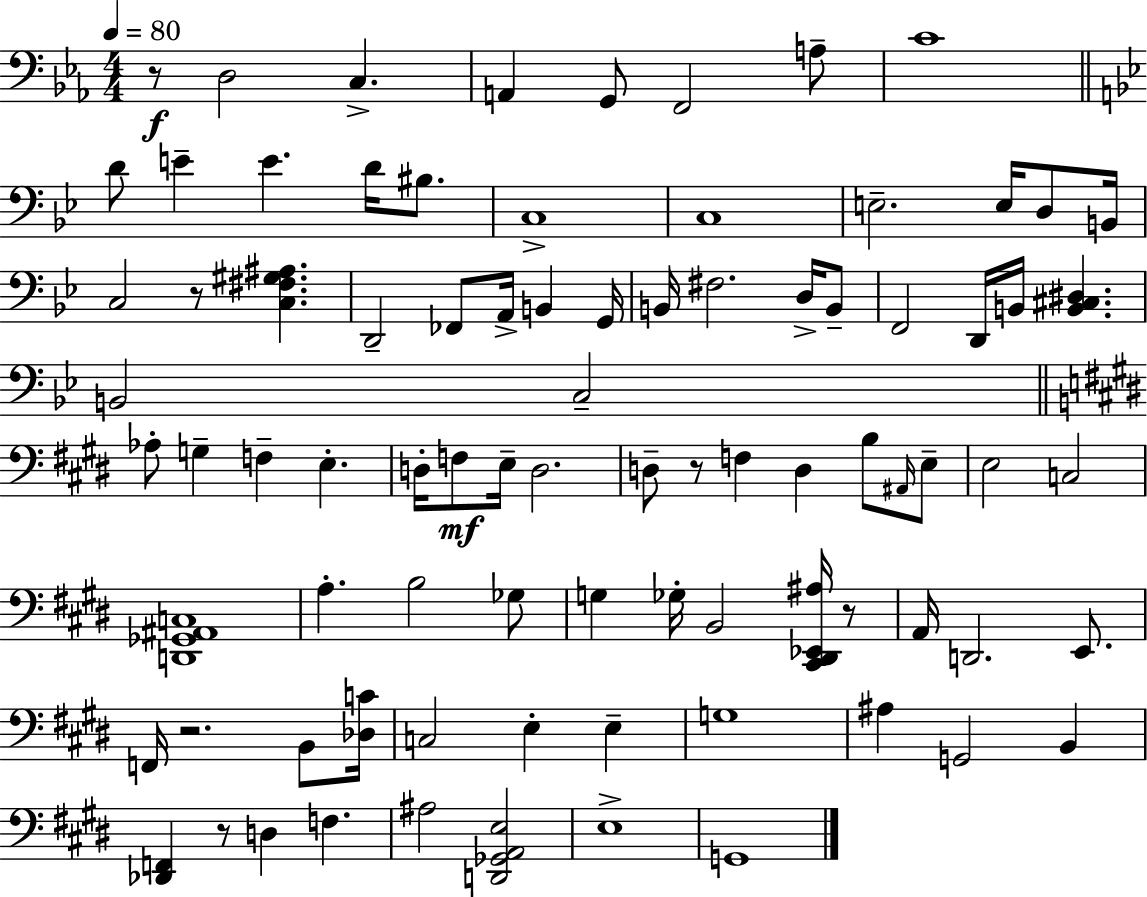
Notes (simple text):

R/e D3/h C3/q. A2/q G2/e F2/h A3/e C4/w D4/e E4/q E4/q. D4/s B#3/e. C3/w C3/w E3/h. E3/s D3/e B2/s C3/h R/e [C3,F#3,G#3,A#3]/q. D2/h Fb2/e A2/s B2/q G2/s B2/s F#3/h. D3/s B2/e F2/h D2/s B2/s [B2,C#3,D#3]/q. B2/h C3/h Ab3/e G3/q F3/q E3/q. D3/s F3/e E3/s D3/h. D3/e R/e F3/q D3/q B3/e {A#2/s} E3/e E3/h C3/h [D2,Gb2,A#2,C3]/w A3/q. B3/h Gb3/e G3/q Gb3/s B2/h [C#2,D#2,Eb2,A#3]/s R/e A2/s D2/h. E2/e. F2/s R/h. B2/e [Db3,C4]/s C3/h E3/q E3/q G3/w A#3/q G2/h B2/q [Db2,F2]/q R/e D3/q F3/q. A#3/h [D2,Gb2,A2,E3]/h E3/w G2/w